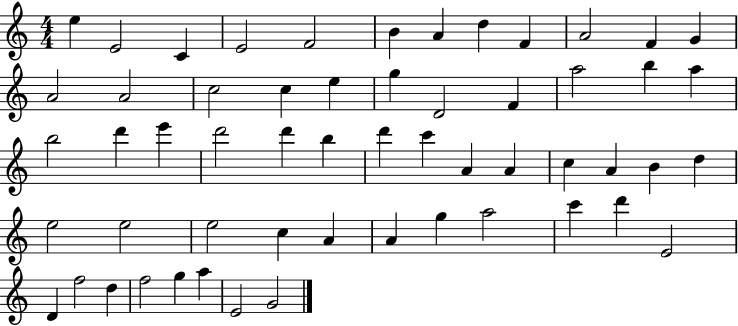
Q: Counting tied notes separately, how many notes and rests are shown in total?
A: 56